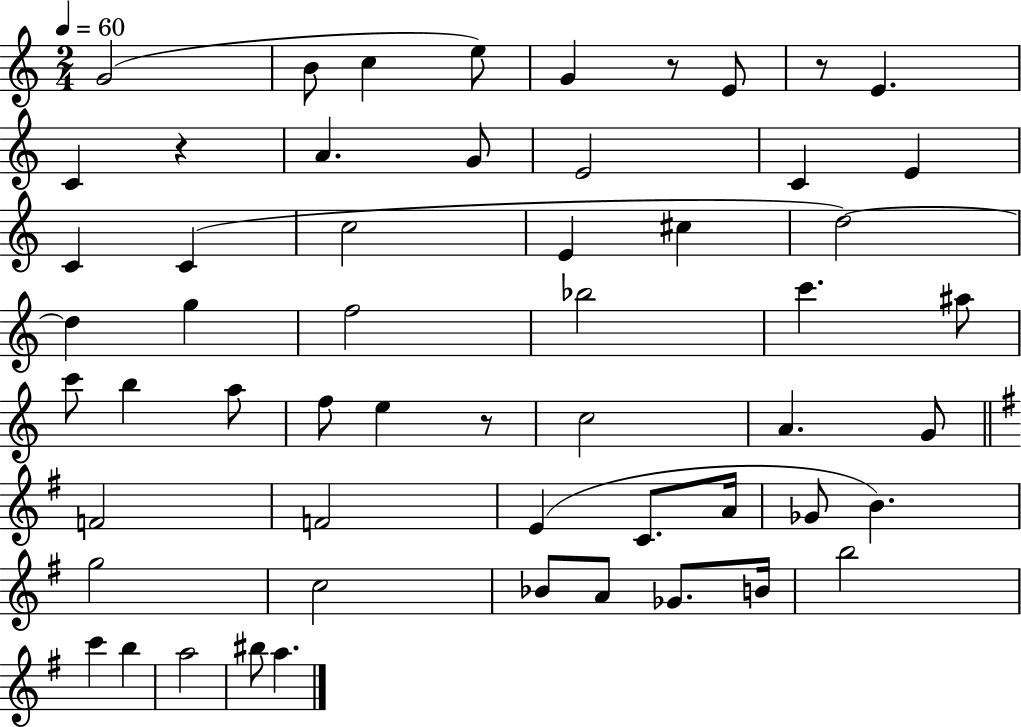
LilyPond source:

{
  \clef treble
  \numericTimeSignature
  \time 2/4
  \key c \major
  \tempo 4 = 60
  g'2( | b'8 c''4 e''8) | g'4 r8 e'8 | r8 e'4. | \break c'4 r4 | a'4. g'8 | e'2 | c'4 e'4 | \break c'4 c'4( | c''2 | e'4 cis''4 | d''2~) | \break d''4 g''4 | f''2 | bes''2 | c'''4. ais''8 | \break c'''8 b''4 a''8 | f''8 e''4 r8 | c''2 | a'4. g'8 | \break \bar "||" \break \key e \minor f'2 | f'2 | e'4( c'8. a'16 | ges'8 b'4.) | \break g''2 | c''2 | bes'8 a'8 ges'8. b'16 | b''2 | \break c'''4 b''4 | a''2 | bis''8 a''4. | \bar "|."
}